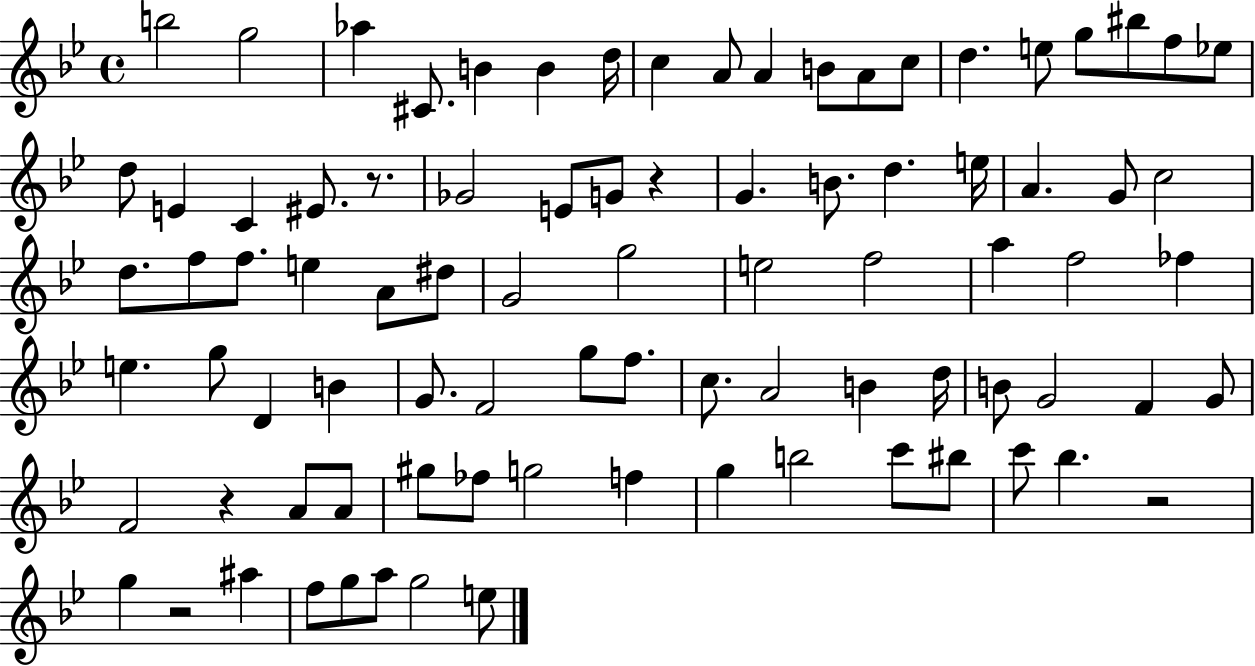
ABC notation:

X:1
T:
M:C
L:1/8
K:Bb
=b4 g4 | _a2 ^C3/2 =B2 =B2 d/2 | c2 A A2 =B A c | d3 =e g ^b f _e |
d =E2 C2 ^E3/2 z3/2 | _G4 =E =G z2 | G3 =B3/2 d3 =e/2 | A3 G c4 |
d3/2 f f3/2 =e2 A ^d | G4 g4 | =e4 f4 | a2 f4 _f2 |
=e3 g D2 =B2 | G3/2 F4 g f3/2 | c3/2 A4 =B2 d/2 | =B G4 F2 G |
F4 z2 A A | ^g _f =g4 =f2 | g2 =b4 c' ^b | c' b3 z4 |
g2 z4 ^a2 | f g a g4 =e |]